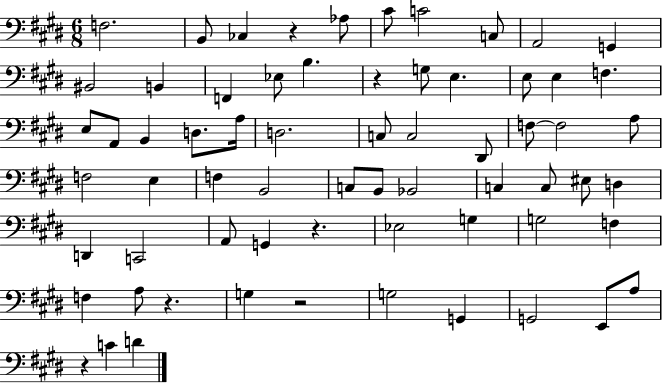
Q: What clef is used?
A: bass